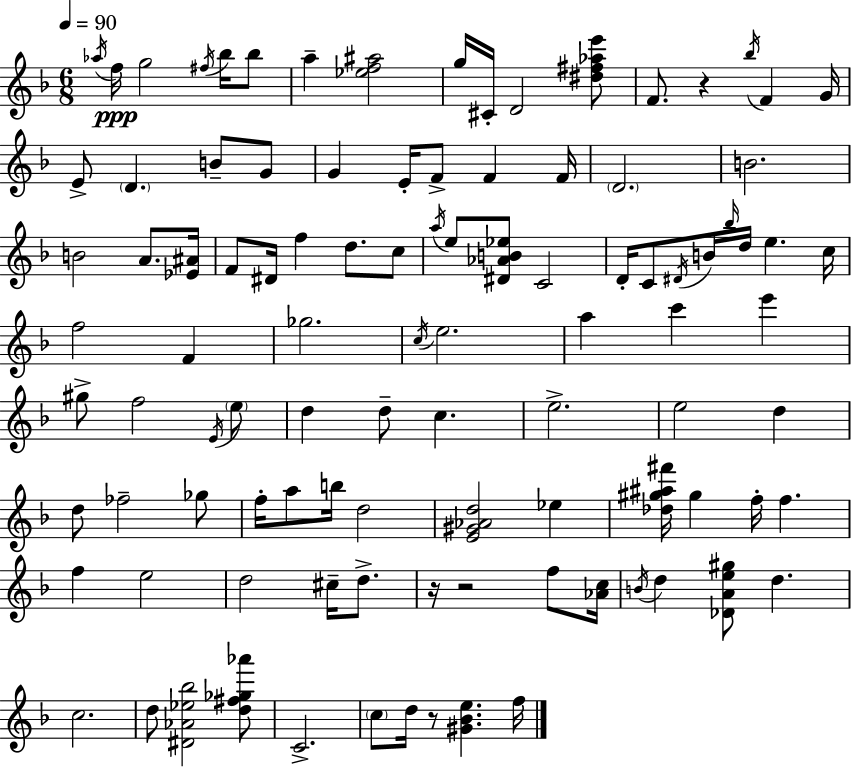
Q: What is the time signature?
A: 6/8